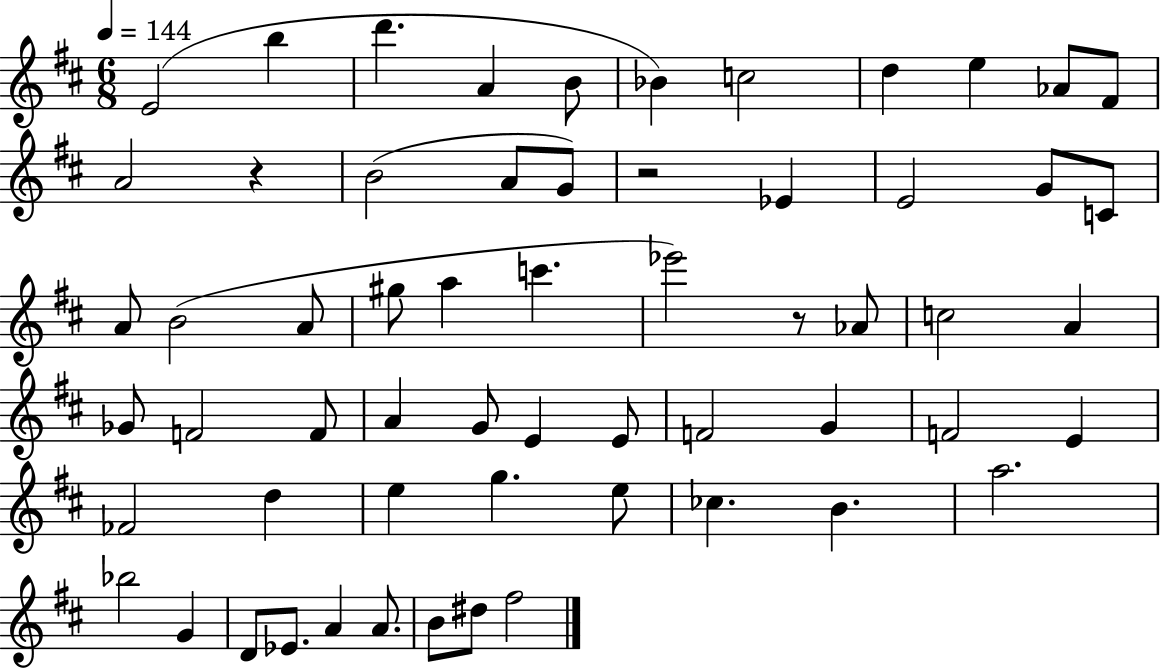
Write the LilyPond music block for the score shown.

{
  \clef treble
  \numericTimeSignature
  \time 6/8
  \key d \major
  \tempo 4 = 144
  e'2( b''4 | d'''4. a'4 b'8 | bes'4) c''2 | d''4 e''4 aes'8 fis'8 | \break a'2 r4 | b'2( a'8 g'8) | r2 ees'4 | e'2 g'8 c'8 | \break a'8 b'2( a'8 | gis''8 a''4 c'''4. | ees'''2) r8 aes'8 | c''2 a'4 | \break ges'8 f'2 f'8 | a'4 g'8 e'4 e'8 | f'2 g'4 | f'2 e'4 | \break fes'2 d''4 | e''4 g''4. e''8 | ces''4. b'4. | a''2. | \break bes''2 g'4 | d'8 ees'8. a'4 a'8. | b'8 dis''8 fis''2 | \bar "|."
}